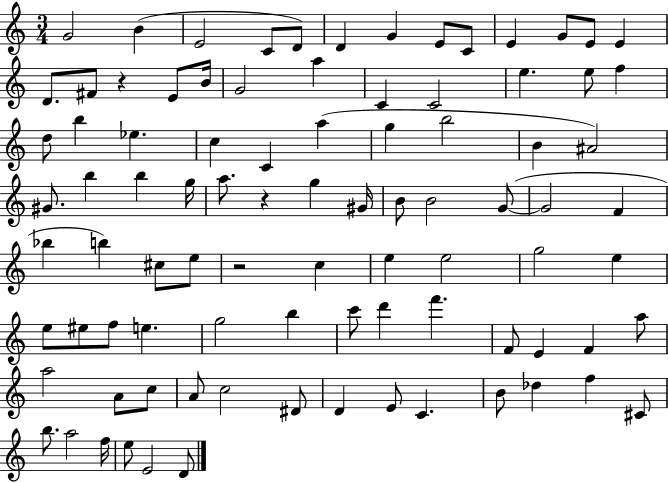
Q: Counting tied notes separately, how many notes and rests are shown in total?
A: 90